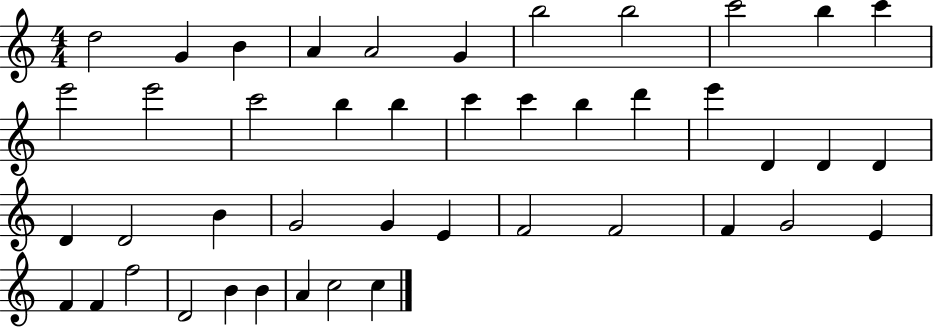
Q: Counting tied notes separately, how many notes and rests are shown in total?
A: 44